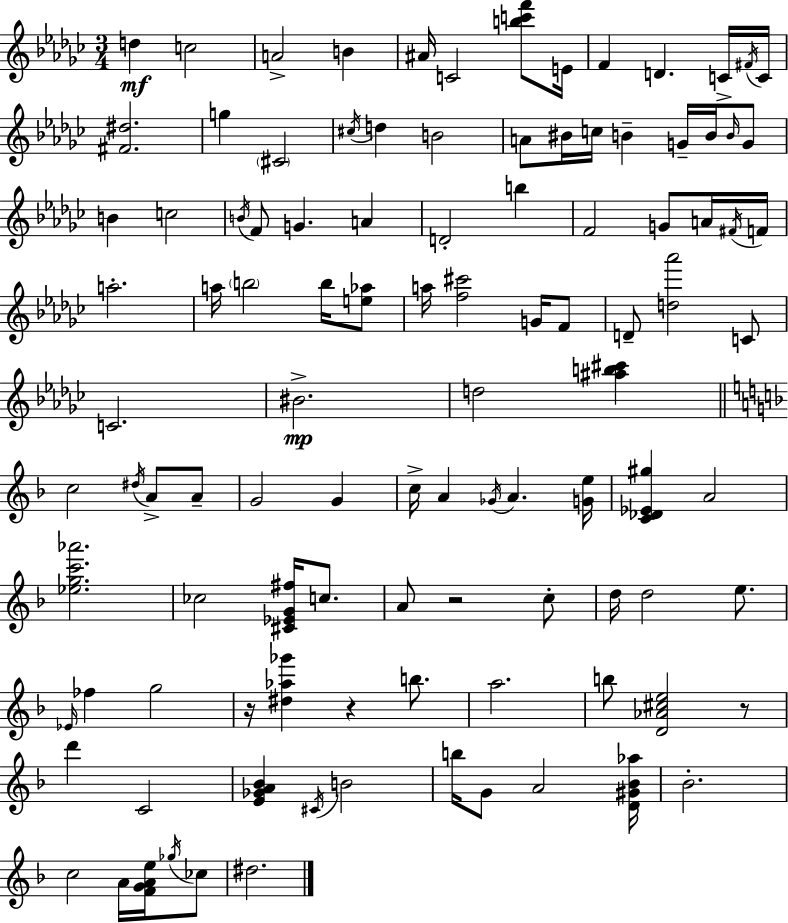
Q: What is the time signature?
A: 3/4